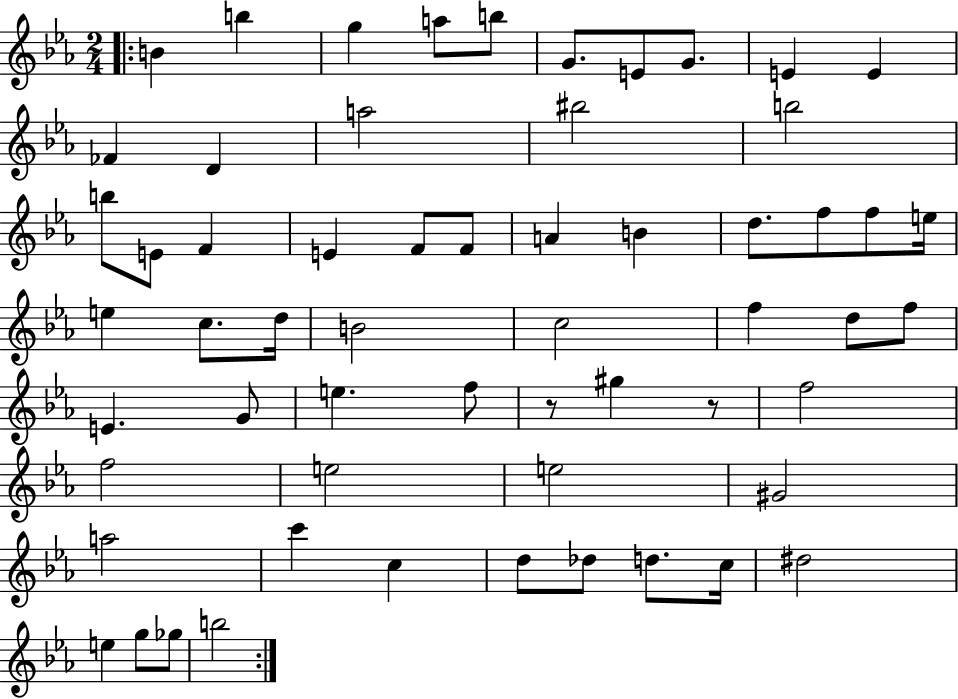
{
  \clef treble
  \numericTimeSignature
  \time 2/4
  \key ees \major
  \repeat volta 2 { \bar ".|:" b'4 b''4 | g''4 a''8 b''8 | g'8. e'8 g'8. | e'4 e'4 | \break fes'4 d'4 | a''2 | bis''2 | b''2 | \break b''8 e'8 f'4 | e'4 f'8 f'8 | a'4 b'4 | d''8. f''8 f''8 e''16 | \break e''4 c''8. d''16 | b'2 | c''2 | f''4 d''8 f''8 | \break e'4. g'8 | e''4. f''8 | r8 gis''4 r8 | f''2 | \break f''2 | e''2 | e''2 | gis'2 | \break a''2 | c'''4 c''4 | d''8 des''8 d''8. c''16 | dis''2 | \break e''4 g''8 ges''8 | b''2 | }
}